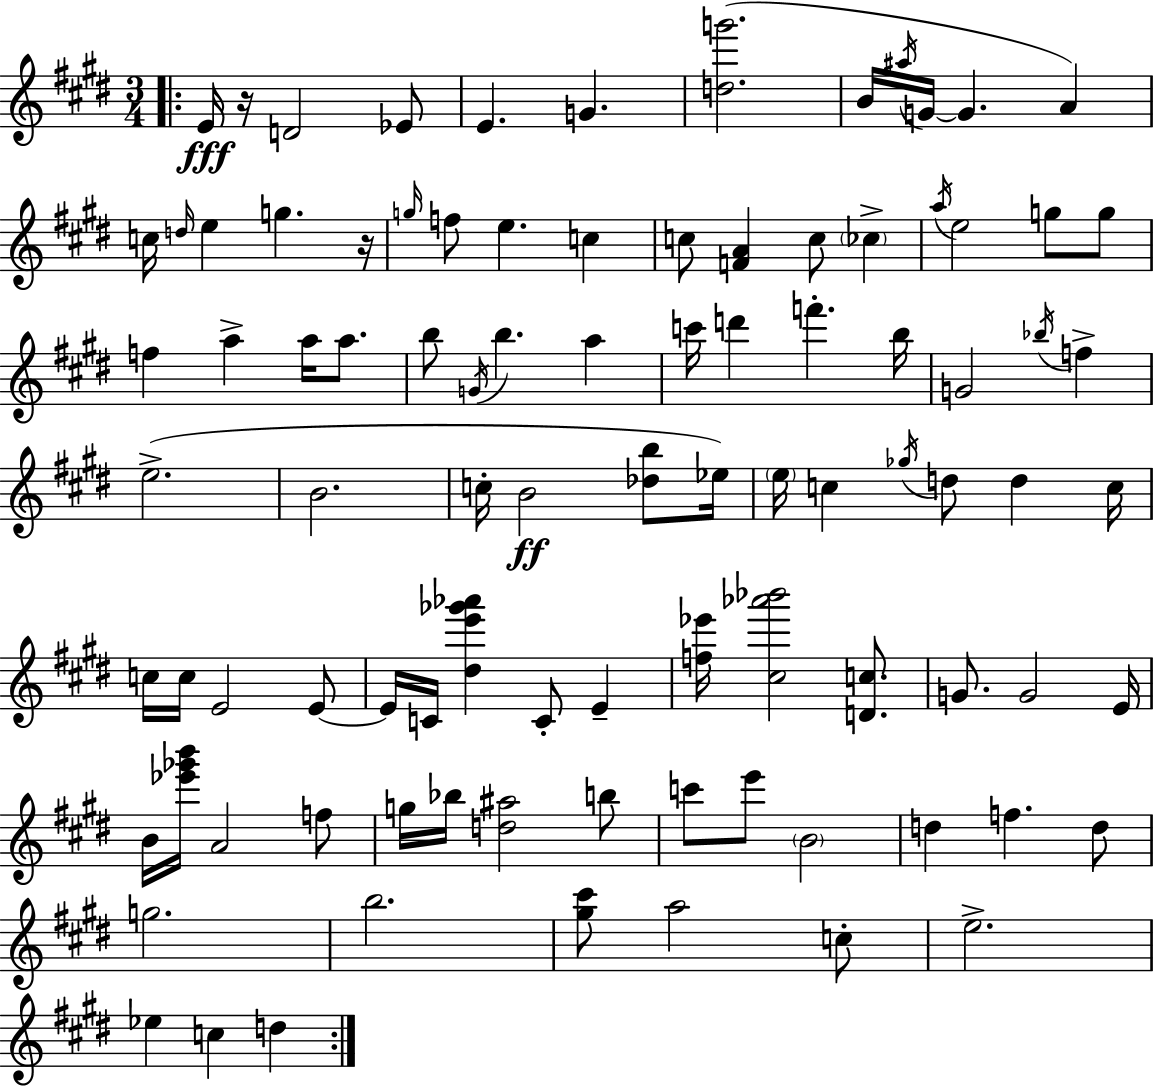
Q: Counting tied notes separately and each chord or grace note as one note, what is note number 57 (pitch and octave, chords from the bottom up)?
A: E4